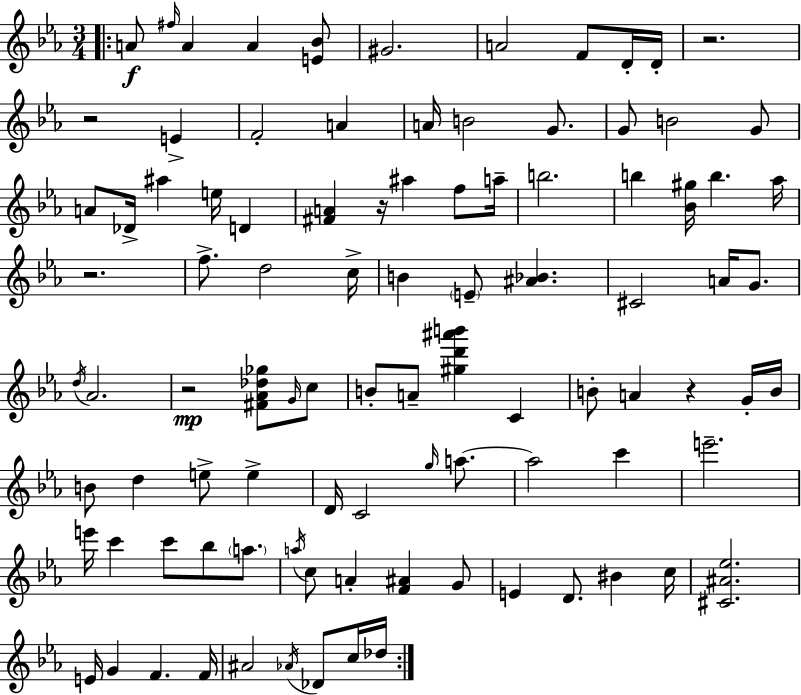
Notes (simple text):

A4/e {F#5/s} A4/q A4/q [E4,Bb4]/e G#4/h. A4/h F4/e D4/s D4/s R/h. R/h E4/q F4/h A4/q A4/s B4/h G4/e. G4/e B4/h G4/e A4/e Db4/s A#5/q E5/s D4/q [F#4,A4]/q R/s A#5/q F5/e A5/s B5/h. B5/q [Bb4,G#5]/s B5/q. Ab5/s R/h. F5/e. D5/h C5/s B4/q E4/e [A#4,Bb4]/q. C#4/h A4/s G4/e. {D5/s} Ab4/h. R/h [F#4,Ab4,Db5,Gb5]/e {G4/s} C5/e B4/e A4/e [G#5,D6,A#6,B6]/q C4/q B4/e A4/q R/q G4/s B4/s B4/e D5/q E5/e E5/q D4/s C4/h {G5/s} A5/e. A5/h C6/q E6/h. E6/s C6/q C6/e Bb5/e A5/e. {A5/s} C5/e A4/q [F4,A#4]/q G4/e E4/q D4/e. B#4/q C5/s [C#4,A#4,Eb5]/h. E4/s G4/q F4/q. F4/s A#4/h {Ab4/s} Db4/e C5/s Db5/s